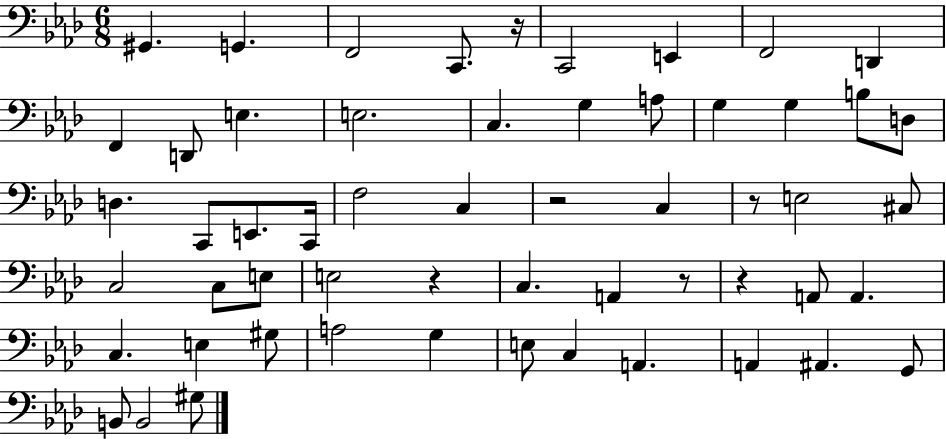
X:1
T:
M:6/8
L:1/8
K:Ab clef=bass
^G,,3 =G,,3 | F,,4 C,,3/2 z/2 | C,,4 =E,,2 | F,,4 =D,,2 |
F,,2 =D,, =E,3 | =E,6 | C,3 G,2 =A, | G,2 G,2 =B, =D, |
=D,3 C,, =E,,3/2 C,,/2 | F,4 C,2 | z4 C,2 | z =E,4 ^C, |
C,4 C, =E, | =E,4 z2 | C,3 =A,,2 z | z2 =A,, =A,,3 |
C,3 =E,2 ^G, | =A,4 G,2 | =E, C,2 =A,,3 | =A,,2 ^A,,3 G,, |
=B,, =B,,4 ^G, |]